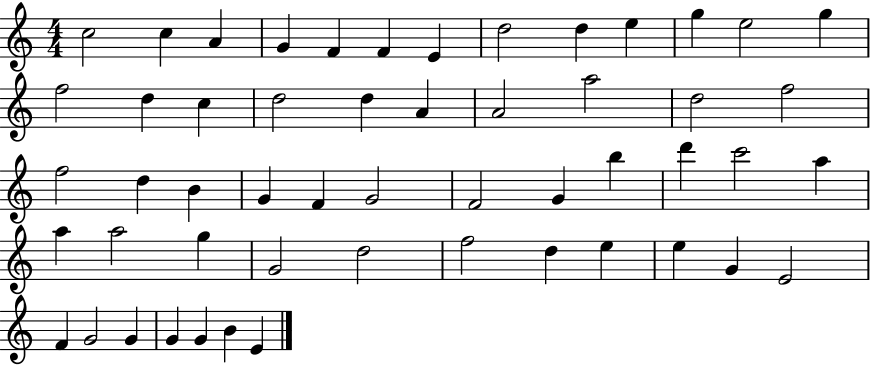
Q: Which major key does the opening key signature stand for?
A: C major